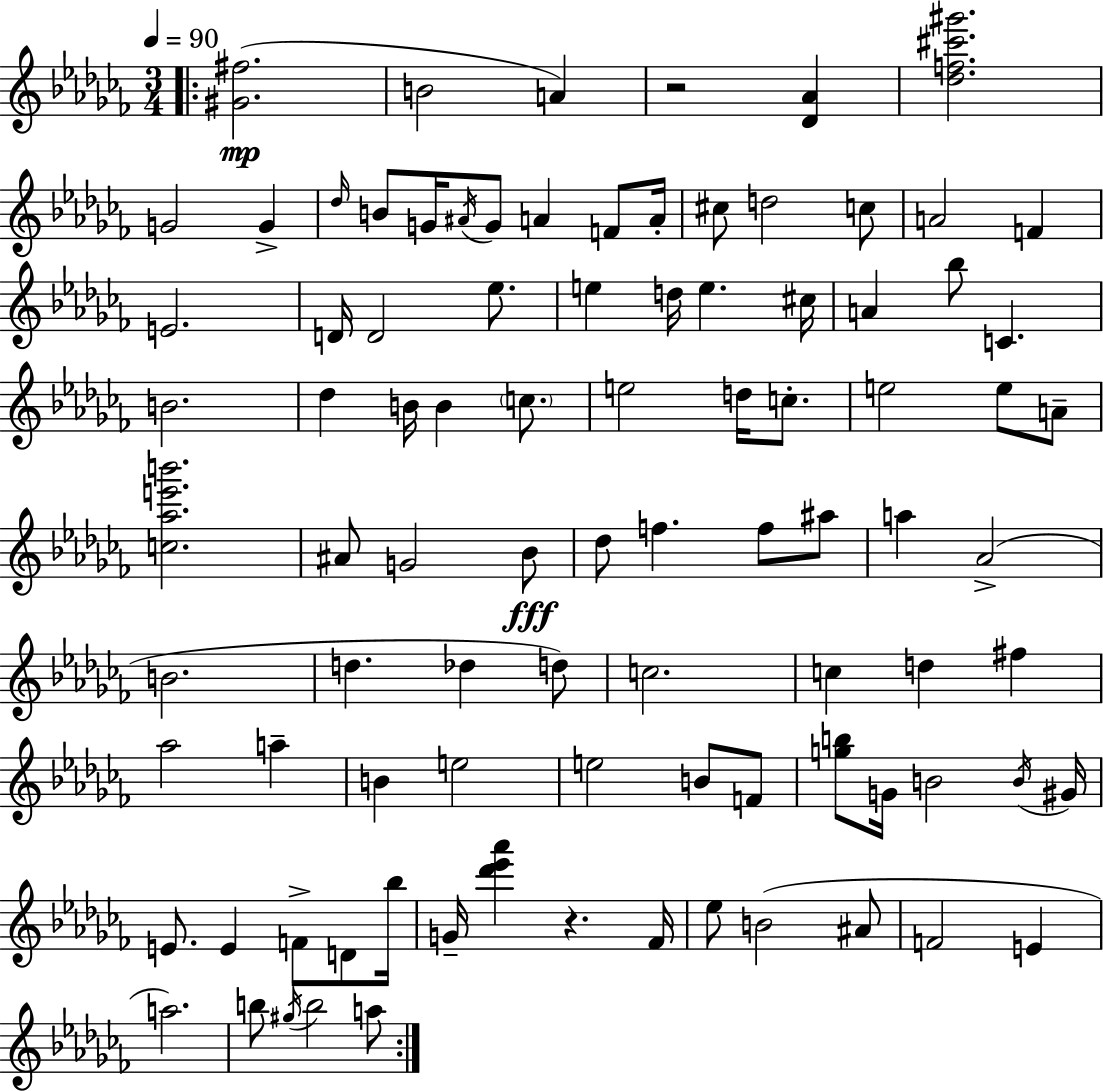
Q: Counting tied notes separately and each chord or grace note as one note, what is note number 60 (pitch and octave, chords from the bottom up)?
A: F#5